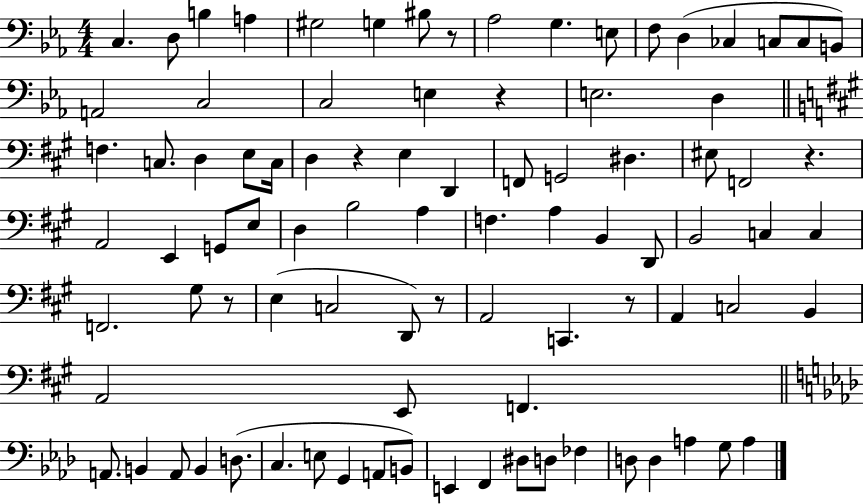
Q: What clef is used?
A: bass